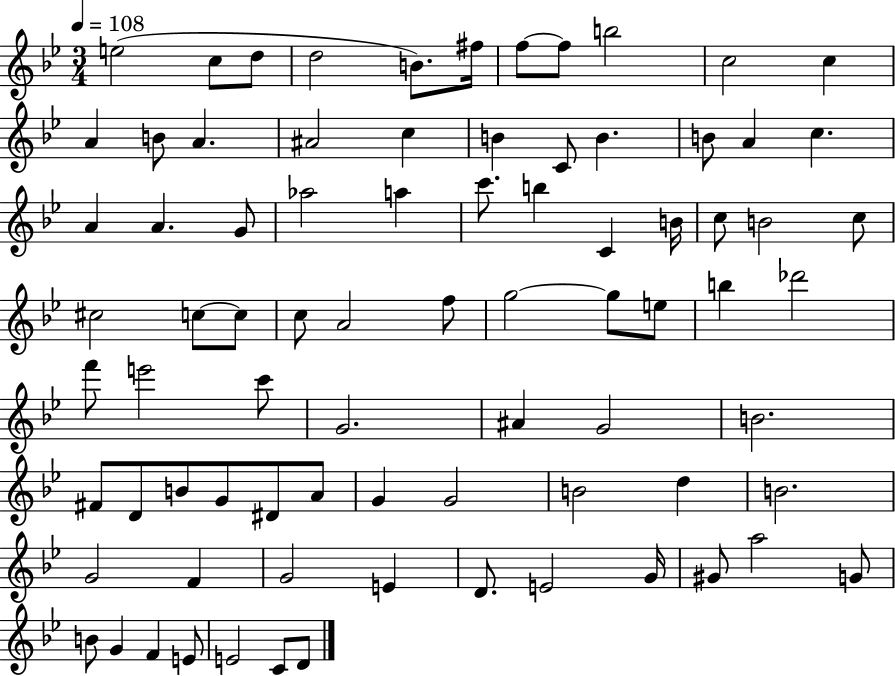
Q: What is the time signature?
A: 3/4